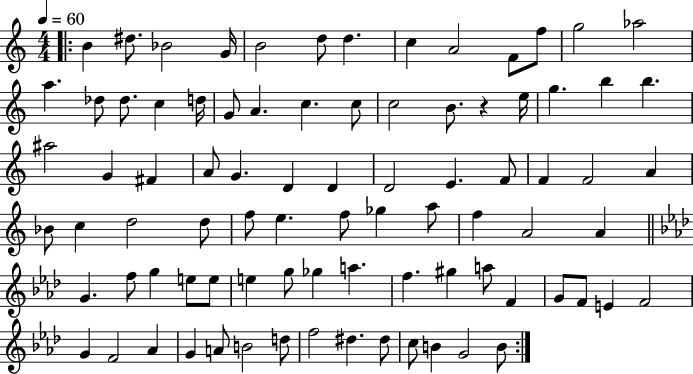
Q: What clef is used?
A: treble